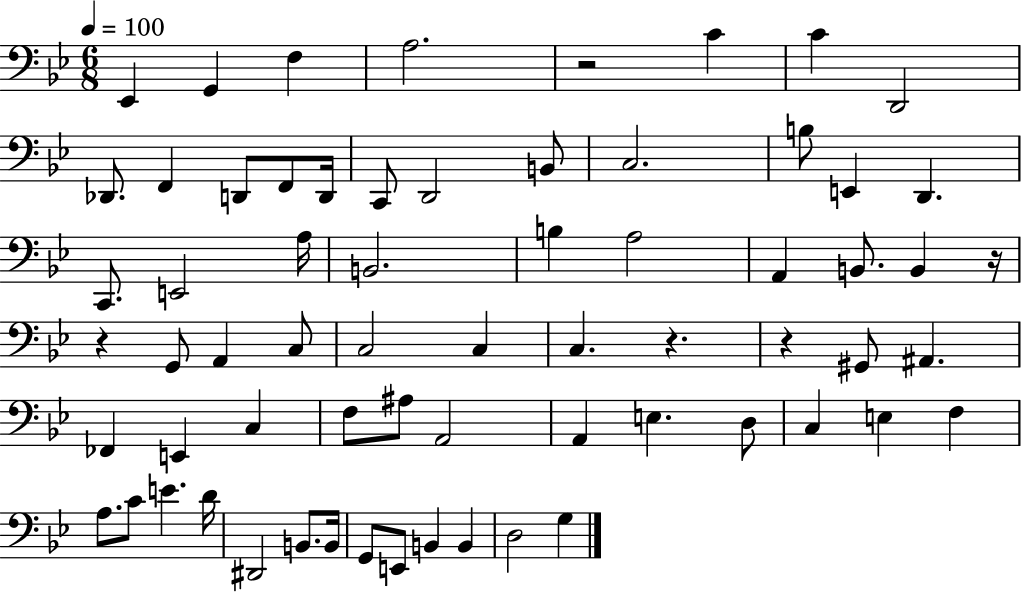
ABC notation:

X:1
T:
M:6/8
L:1/8
Q:1/4=100
K:Bb clef=bass
E,,2 G,,2 F,2 | A,6 | z4 C2 | C2 D,,4 |
_D,,3/2 F,,2 =D,, F,, =D,,/2 | C,, D,,4 =B,, | C,6 | =B, =E,,2 D,,3 |
C,,3/2 =E,,4 A,/2 | =B,,6 | =B,2 A,4 | A,,2 =B,,3/2 =B,,2 z/2 |
z2 G,, A,,2 C, | C,4 C,2 | C,3 z3 | z2 ^G,, ^A,,3 |
_F,,2 =E,,2 C,2 | F, ^A, =A,,4 | A,,2 =E,3 D, | C,2 =E,2 F,2 |
A,3/2 C =E3 D/2 | ^D,,4 =B,,3/2 =B,,/2 | G,, =E,, =B,,2 =B,,2 | D,4 G,2 |]